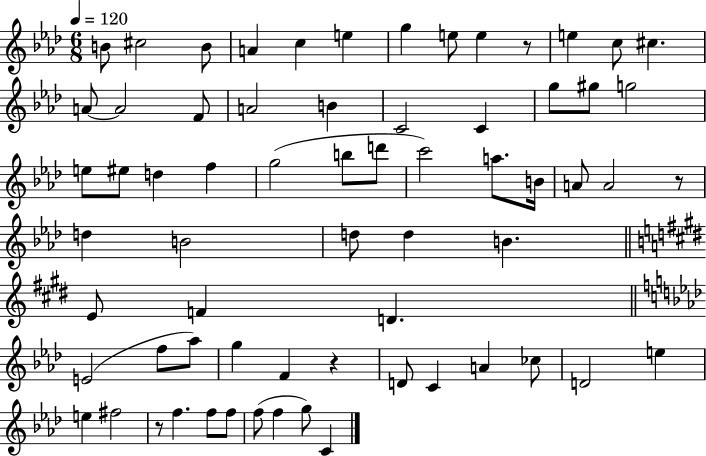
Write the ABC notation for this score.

X:1
T:
M:6/8
L:1/8
Q:1/4=120
K:Ab
=B ^c4 =B | =A2 c2 =e2 | g2 =e =e2 z | =e2 c ^c3 |
=A- =A4 F | =A4 =B2 | C4 C2 | g ^g =g4 |
=e ^e =d2 f2 | (g4 =b =d' | c'4) =a3/2 =B/2 | =A =A4 z |
=d2 =B4 | =d =d2 =B3 ||
K:E
E =F2 =D3 ||
K:Fm
(=E4 f a) | g2 F2 z2 | =D C2 =A2 _c | =D4 =e2 |
=e2 ^f4 | z f3 f f | (f f2 g) C2 |]